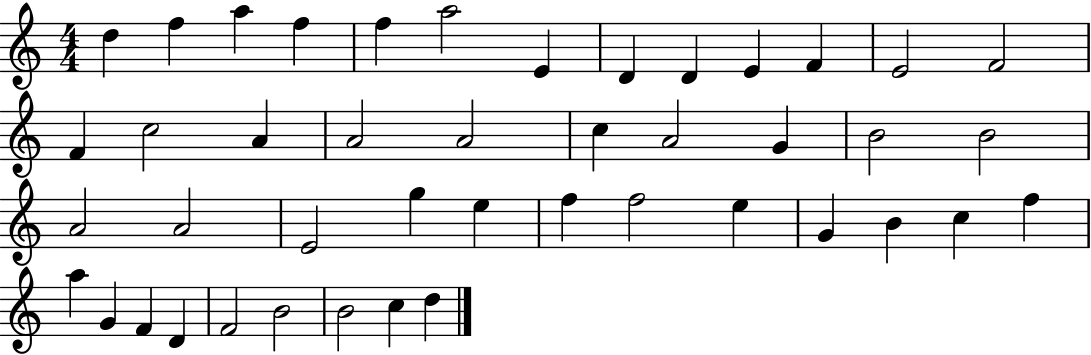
{
  \clef treble
  \numericTimeSignature
  \time 4/4
  \key c \major
  d''4 f''4 a''4 f''4 | f''4 a''2 e'4 | d'4 d'4 e'4 f'4 | e'2 f'2 | \break f'4 c''2 a'4 | a'2 a'2 | c''4 a'2 g'4 | b'2 b'2 | \break a'2 a'2 | e'2 g''4 e''4 | f''4 f''2 e''4 | g'4 b'4 c''4 f''4 | \break a''4 g'4 f'4 d'4 | f'2 b'2 | b'2 c''4 d''4 | \bar "|."
}